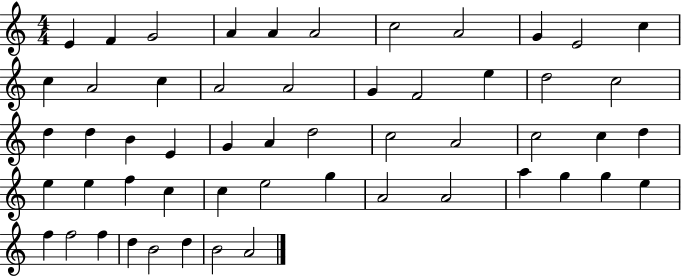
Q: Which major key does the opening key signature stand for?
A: C major